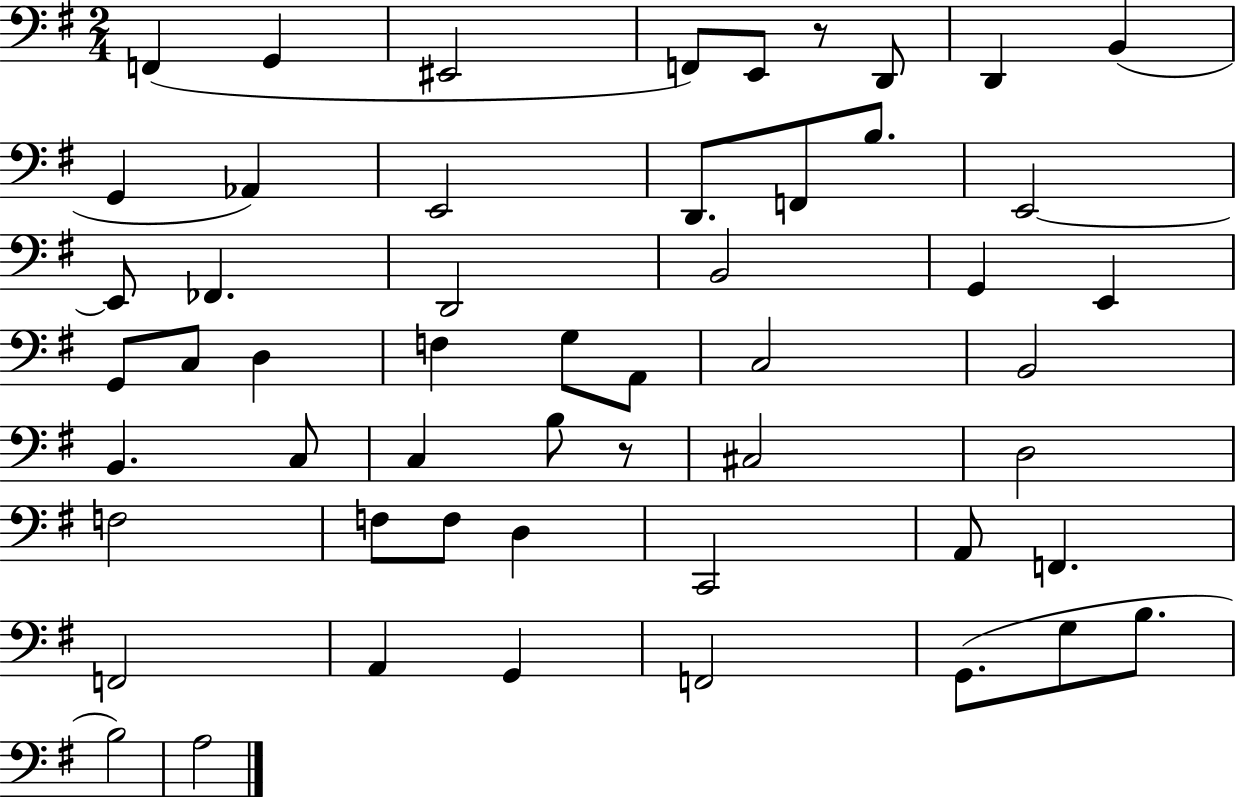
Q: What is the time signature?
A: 2/4